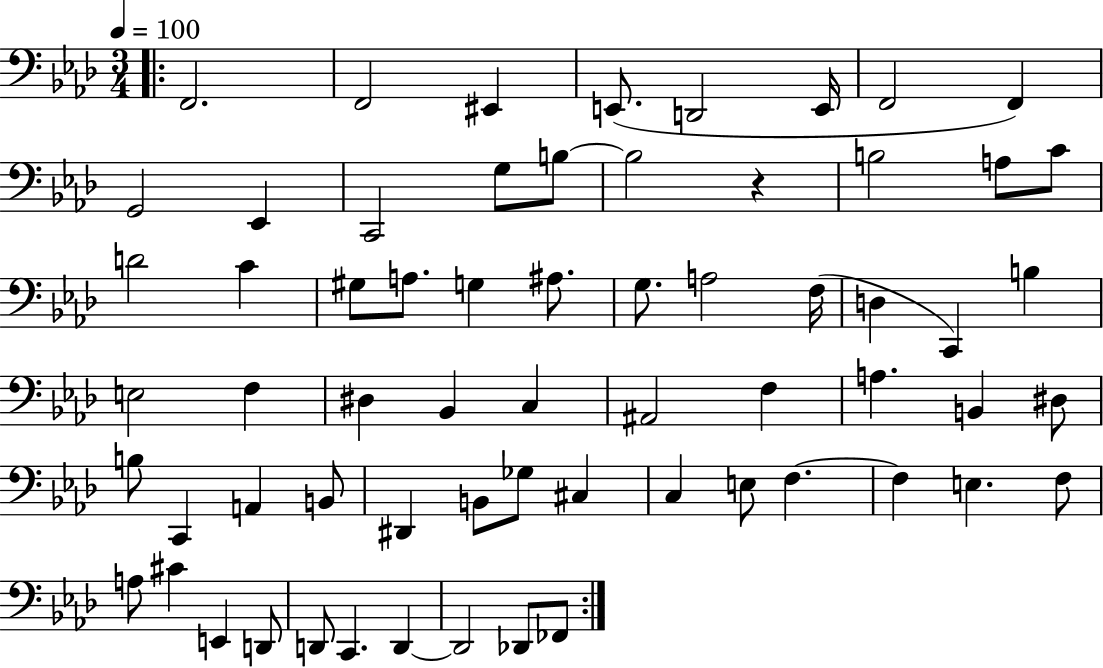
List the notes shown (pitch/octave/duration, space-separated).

F2/h. F2/h E#2/q E2/e. D2/h E2/s F2/h F2/q G2/h Eb2/q C2/h G3/e B3/e B3/h R/q B3/h A3/e C4/e D4/h C4/q G#3/e A3/e. G3/q A#3/e. G3/e. A3/h F3/s D3/q C2/q B3/q E3/h F3/q D#3/q Bb2/q C3/q A#2/h F3/q A3/q. B2/q D#3/e B3/e C2/q A2/q B2/e D#2/q B2/e Gb3/e C#3/q C3/q E3/e F3/q. F3/q E3/q. F3/e A3/e C#4/q E2/q D2/e D2/e C2/q. D2/q D2/h Db2/e Fb2/e